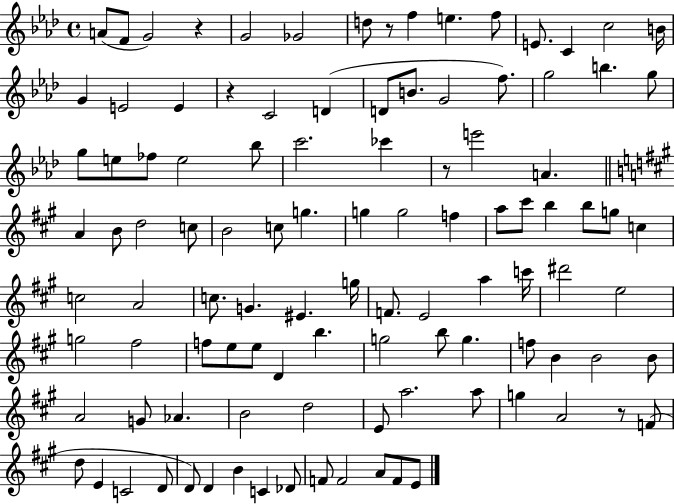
{
  \clef treble
  \time 4/4
  \defaultTimeSignature
  \key aes \major
  a'8( f'8 g'2) r4 | g'2 ges'2 | d''8 r8 f''4 e''4. f''8 | e'8. c'4 c''2 b'16 | \break g'4 e'2 e'4 | r4 c'2 d'4( | d'8 b'8. g'2 f''8.) | g''2 b''4. g''8 | \break g''8 e''8 fes''8 e''2 bes''8 | c'''2. ces'''4 | r8 e'''2 a'4. | \bar "||" \break \key a \major a'4 b'8 d''2 c''8 | b'2 c''8 g''4. | g''4 g''2 f''4 | a''8 cis'''8 b''4 b''8 g''8 c''4 | \break c''2 a'2 | c''8. g'4. eis'4. g''16 | f'8. e'2 a''4 c'''16 | dis'''2 e''2 | \break g''2 fis''2 | f''8 e''8 e''8 d'4 b''4. | g''2 b''8 g''4. | f''8 b'4 b'2 b'8 | \break a'2 g'8 aes'4. | b'2 d''2 | e'8 a''2. a''8 | g''4 a'2 r8 f'8( | \break d''8 e'4 c'2 d'8 | d'8) d'4 b'4 c'4 des'8 | f'8 f'2 a'8 f'8 e'8 | \bar "|."
}